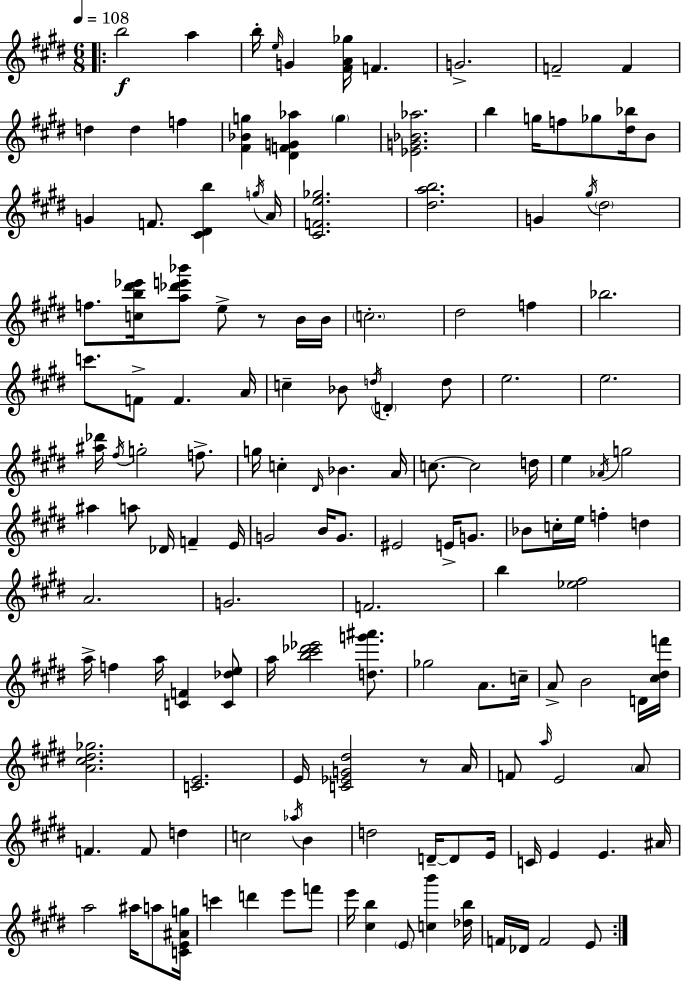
{
  \clef treble
  \numericTimeSignature
  \time 6/8
  \key e \major
  \tempo 4 = 108
  \repeat volta 2 { \bar ".|:" b''2\f a''4 | b''16-. \grace { e''16 } g'4 <fis' a' ges''>16 f'4. | g'2.-> | f'2-- f'4 | \break d''4 d''4 f''4 | <fis' bes' g''>4 <dis' f' g' aes''>4 \parenthesize g''4 | <ees' g' bes' aes''>2. | b''4 g''16 f''8 ges''8 <dis'' bes''>16 b'8 | \break g'4 f'8. <cis' dis' b''>4 \acciaccatura { g''16 } a'16 | <cis' f' e'' ges''>2. | <dis'' a'' b''>2. | g'4 \acciaccatura { gis''16 } \parenthesize dis''2 | \break f''8. <c'' b'' dis''' ees'''>16 <a'' des''' e''' bes'''>8 e''8-> r8 b'16 b'16 | \parenthesize c''2.-. | dis''2 f''4 | bes''2. | \break c'''8. f'8-> f'4. a'16 | c''4-- bes'8 \acciaccatura { d''16 } \parenthesize d'4-. d''8 | e''2. | e''2. | \break <ais'' des'''>16 \acciaccatura { fis''16 } g''2-. f''8.-> | g''16 c''4-. \grace { dis'16 } bes'4. a'16 | c''8.~ c''2 d''16 | e''4 \acciaccatura { aes'16 } g''2 | \break ais''4 a''8 des'16 f'4-- e'16 | g'2 b'16 g'8. | eis'2 e'16-> g'8. | bes'8 c''16-. e''16 f''4-. d''4 | \break a'2. | g'2. | f'2. | b''4 <ees'' fis''>2 | \break a''16-> f''4 a''16 <c' f'>4 <c' des'' e''>8 | a''16 <b'' cis''' des''' ees'''>2 <d'' g''' ais'''>8. | ges''2 a'8. c''16-- | a'8-> b'2 d'16 <cis'' dis'' f'''>16 | \break <a' cis'' dis'' ges''>2. | <c' e'>2. | e'16 <c' ees' g' dis''>2 r8 a'16 | f'8 \grace { a''16 } e'2 \parenthesize a'8 | \break f'4. f'8 d''4 | c''2 \acciaccatura { aes''16 } b'4 | d''2 d'16--~ d'8 e'16 | c'16 e'4 e'4. ais'16 | \break a''2 ais''16 a''8 <c' e' ais' g''>16 | c'''4 d'''4 e'''8 f'''8 | e'''16 <cis'' b''>4 \parenthesize e'8 <c'' b'''>4 <des'' b''>16 | f'16 des'16 f'2 e'8 | \break }
}